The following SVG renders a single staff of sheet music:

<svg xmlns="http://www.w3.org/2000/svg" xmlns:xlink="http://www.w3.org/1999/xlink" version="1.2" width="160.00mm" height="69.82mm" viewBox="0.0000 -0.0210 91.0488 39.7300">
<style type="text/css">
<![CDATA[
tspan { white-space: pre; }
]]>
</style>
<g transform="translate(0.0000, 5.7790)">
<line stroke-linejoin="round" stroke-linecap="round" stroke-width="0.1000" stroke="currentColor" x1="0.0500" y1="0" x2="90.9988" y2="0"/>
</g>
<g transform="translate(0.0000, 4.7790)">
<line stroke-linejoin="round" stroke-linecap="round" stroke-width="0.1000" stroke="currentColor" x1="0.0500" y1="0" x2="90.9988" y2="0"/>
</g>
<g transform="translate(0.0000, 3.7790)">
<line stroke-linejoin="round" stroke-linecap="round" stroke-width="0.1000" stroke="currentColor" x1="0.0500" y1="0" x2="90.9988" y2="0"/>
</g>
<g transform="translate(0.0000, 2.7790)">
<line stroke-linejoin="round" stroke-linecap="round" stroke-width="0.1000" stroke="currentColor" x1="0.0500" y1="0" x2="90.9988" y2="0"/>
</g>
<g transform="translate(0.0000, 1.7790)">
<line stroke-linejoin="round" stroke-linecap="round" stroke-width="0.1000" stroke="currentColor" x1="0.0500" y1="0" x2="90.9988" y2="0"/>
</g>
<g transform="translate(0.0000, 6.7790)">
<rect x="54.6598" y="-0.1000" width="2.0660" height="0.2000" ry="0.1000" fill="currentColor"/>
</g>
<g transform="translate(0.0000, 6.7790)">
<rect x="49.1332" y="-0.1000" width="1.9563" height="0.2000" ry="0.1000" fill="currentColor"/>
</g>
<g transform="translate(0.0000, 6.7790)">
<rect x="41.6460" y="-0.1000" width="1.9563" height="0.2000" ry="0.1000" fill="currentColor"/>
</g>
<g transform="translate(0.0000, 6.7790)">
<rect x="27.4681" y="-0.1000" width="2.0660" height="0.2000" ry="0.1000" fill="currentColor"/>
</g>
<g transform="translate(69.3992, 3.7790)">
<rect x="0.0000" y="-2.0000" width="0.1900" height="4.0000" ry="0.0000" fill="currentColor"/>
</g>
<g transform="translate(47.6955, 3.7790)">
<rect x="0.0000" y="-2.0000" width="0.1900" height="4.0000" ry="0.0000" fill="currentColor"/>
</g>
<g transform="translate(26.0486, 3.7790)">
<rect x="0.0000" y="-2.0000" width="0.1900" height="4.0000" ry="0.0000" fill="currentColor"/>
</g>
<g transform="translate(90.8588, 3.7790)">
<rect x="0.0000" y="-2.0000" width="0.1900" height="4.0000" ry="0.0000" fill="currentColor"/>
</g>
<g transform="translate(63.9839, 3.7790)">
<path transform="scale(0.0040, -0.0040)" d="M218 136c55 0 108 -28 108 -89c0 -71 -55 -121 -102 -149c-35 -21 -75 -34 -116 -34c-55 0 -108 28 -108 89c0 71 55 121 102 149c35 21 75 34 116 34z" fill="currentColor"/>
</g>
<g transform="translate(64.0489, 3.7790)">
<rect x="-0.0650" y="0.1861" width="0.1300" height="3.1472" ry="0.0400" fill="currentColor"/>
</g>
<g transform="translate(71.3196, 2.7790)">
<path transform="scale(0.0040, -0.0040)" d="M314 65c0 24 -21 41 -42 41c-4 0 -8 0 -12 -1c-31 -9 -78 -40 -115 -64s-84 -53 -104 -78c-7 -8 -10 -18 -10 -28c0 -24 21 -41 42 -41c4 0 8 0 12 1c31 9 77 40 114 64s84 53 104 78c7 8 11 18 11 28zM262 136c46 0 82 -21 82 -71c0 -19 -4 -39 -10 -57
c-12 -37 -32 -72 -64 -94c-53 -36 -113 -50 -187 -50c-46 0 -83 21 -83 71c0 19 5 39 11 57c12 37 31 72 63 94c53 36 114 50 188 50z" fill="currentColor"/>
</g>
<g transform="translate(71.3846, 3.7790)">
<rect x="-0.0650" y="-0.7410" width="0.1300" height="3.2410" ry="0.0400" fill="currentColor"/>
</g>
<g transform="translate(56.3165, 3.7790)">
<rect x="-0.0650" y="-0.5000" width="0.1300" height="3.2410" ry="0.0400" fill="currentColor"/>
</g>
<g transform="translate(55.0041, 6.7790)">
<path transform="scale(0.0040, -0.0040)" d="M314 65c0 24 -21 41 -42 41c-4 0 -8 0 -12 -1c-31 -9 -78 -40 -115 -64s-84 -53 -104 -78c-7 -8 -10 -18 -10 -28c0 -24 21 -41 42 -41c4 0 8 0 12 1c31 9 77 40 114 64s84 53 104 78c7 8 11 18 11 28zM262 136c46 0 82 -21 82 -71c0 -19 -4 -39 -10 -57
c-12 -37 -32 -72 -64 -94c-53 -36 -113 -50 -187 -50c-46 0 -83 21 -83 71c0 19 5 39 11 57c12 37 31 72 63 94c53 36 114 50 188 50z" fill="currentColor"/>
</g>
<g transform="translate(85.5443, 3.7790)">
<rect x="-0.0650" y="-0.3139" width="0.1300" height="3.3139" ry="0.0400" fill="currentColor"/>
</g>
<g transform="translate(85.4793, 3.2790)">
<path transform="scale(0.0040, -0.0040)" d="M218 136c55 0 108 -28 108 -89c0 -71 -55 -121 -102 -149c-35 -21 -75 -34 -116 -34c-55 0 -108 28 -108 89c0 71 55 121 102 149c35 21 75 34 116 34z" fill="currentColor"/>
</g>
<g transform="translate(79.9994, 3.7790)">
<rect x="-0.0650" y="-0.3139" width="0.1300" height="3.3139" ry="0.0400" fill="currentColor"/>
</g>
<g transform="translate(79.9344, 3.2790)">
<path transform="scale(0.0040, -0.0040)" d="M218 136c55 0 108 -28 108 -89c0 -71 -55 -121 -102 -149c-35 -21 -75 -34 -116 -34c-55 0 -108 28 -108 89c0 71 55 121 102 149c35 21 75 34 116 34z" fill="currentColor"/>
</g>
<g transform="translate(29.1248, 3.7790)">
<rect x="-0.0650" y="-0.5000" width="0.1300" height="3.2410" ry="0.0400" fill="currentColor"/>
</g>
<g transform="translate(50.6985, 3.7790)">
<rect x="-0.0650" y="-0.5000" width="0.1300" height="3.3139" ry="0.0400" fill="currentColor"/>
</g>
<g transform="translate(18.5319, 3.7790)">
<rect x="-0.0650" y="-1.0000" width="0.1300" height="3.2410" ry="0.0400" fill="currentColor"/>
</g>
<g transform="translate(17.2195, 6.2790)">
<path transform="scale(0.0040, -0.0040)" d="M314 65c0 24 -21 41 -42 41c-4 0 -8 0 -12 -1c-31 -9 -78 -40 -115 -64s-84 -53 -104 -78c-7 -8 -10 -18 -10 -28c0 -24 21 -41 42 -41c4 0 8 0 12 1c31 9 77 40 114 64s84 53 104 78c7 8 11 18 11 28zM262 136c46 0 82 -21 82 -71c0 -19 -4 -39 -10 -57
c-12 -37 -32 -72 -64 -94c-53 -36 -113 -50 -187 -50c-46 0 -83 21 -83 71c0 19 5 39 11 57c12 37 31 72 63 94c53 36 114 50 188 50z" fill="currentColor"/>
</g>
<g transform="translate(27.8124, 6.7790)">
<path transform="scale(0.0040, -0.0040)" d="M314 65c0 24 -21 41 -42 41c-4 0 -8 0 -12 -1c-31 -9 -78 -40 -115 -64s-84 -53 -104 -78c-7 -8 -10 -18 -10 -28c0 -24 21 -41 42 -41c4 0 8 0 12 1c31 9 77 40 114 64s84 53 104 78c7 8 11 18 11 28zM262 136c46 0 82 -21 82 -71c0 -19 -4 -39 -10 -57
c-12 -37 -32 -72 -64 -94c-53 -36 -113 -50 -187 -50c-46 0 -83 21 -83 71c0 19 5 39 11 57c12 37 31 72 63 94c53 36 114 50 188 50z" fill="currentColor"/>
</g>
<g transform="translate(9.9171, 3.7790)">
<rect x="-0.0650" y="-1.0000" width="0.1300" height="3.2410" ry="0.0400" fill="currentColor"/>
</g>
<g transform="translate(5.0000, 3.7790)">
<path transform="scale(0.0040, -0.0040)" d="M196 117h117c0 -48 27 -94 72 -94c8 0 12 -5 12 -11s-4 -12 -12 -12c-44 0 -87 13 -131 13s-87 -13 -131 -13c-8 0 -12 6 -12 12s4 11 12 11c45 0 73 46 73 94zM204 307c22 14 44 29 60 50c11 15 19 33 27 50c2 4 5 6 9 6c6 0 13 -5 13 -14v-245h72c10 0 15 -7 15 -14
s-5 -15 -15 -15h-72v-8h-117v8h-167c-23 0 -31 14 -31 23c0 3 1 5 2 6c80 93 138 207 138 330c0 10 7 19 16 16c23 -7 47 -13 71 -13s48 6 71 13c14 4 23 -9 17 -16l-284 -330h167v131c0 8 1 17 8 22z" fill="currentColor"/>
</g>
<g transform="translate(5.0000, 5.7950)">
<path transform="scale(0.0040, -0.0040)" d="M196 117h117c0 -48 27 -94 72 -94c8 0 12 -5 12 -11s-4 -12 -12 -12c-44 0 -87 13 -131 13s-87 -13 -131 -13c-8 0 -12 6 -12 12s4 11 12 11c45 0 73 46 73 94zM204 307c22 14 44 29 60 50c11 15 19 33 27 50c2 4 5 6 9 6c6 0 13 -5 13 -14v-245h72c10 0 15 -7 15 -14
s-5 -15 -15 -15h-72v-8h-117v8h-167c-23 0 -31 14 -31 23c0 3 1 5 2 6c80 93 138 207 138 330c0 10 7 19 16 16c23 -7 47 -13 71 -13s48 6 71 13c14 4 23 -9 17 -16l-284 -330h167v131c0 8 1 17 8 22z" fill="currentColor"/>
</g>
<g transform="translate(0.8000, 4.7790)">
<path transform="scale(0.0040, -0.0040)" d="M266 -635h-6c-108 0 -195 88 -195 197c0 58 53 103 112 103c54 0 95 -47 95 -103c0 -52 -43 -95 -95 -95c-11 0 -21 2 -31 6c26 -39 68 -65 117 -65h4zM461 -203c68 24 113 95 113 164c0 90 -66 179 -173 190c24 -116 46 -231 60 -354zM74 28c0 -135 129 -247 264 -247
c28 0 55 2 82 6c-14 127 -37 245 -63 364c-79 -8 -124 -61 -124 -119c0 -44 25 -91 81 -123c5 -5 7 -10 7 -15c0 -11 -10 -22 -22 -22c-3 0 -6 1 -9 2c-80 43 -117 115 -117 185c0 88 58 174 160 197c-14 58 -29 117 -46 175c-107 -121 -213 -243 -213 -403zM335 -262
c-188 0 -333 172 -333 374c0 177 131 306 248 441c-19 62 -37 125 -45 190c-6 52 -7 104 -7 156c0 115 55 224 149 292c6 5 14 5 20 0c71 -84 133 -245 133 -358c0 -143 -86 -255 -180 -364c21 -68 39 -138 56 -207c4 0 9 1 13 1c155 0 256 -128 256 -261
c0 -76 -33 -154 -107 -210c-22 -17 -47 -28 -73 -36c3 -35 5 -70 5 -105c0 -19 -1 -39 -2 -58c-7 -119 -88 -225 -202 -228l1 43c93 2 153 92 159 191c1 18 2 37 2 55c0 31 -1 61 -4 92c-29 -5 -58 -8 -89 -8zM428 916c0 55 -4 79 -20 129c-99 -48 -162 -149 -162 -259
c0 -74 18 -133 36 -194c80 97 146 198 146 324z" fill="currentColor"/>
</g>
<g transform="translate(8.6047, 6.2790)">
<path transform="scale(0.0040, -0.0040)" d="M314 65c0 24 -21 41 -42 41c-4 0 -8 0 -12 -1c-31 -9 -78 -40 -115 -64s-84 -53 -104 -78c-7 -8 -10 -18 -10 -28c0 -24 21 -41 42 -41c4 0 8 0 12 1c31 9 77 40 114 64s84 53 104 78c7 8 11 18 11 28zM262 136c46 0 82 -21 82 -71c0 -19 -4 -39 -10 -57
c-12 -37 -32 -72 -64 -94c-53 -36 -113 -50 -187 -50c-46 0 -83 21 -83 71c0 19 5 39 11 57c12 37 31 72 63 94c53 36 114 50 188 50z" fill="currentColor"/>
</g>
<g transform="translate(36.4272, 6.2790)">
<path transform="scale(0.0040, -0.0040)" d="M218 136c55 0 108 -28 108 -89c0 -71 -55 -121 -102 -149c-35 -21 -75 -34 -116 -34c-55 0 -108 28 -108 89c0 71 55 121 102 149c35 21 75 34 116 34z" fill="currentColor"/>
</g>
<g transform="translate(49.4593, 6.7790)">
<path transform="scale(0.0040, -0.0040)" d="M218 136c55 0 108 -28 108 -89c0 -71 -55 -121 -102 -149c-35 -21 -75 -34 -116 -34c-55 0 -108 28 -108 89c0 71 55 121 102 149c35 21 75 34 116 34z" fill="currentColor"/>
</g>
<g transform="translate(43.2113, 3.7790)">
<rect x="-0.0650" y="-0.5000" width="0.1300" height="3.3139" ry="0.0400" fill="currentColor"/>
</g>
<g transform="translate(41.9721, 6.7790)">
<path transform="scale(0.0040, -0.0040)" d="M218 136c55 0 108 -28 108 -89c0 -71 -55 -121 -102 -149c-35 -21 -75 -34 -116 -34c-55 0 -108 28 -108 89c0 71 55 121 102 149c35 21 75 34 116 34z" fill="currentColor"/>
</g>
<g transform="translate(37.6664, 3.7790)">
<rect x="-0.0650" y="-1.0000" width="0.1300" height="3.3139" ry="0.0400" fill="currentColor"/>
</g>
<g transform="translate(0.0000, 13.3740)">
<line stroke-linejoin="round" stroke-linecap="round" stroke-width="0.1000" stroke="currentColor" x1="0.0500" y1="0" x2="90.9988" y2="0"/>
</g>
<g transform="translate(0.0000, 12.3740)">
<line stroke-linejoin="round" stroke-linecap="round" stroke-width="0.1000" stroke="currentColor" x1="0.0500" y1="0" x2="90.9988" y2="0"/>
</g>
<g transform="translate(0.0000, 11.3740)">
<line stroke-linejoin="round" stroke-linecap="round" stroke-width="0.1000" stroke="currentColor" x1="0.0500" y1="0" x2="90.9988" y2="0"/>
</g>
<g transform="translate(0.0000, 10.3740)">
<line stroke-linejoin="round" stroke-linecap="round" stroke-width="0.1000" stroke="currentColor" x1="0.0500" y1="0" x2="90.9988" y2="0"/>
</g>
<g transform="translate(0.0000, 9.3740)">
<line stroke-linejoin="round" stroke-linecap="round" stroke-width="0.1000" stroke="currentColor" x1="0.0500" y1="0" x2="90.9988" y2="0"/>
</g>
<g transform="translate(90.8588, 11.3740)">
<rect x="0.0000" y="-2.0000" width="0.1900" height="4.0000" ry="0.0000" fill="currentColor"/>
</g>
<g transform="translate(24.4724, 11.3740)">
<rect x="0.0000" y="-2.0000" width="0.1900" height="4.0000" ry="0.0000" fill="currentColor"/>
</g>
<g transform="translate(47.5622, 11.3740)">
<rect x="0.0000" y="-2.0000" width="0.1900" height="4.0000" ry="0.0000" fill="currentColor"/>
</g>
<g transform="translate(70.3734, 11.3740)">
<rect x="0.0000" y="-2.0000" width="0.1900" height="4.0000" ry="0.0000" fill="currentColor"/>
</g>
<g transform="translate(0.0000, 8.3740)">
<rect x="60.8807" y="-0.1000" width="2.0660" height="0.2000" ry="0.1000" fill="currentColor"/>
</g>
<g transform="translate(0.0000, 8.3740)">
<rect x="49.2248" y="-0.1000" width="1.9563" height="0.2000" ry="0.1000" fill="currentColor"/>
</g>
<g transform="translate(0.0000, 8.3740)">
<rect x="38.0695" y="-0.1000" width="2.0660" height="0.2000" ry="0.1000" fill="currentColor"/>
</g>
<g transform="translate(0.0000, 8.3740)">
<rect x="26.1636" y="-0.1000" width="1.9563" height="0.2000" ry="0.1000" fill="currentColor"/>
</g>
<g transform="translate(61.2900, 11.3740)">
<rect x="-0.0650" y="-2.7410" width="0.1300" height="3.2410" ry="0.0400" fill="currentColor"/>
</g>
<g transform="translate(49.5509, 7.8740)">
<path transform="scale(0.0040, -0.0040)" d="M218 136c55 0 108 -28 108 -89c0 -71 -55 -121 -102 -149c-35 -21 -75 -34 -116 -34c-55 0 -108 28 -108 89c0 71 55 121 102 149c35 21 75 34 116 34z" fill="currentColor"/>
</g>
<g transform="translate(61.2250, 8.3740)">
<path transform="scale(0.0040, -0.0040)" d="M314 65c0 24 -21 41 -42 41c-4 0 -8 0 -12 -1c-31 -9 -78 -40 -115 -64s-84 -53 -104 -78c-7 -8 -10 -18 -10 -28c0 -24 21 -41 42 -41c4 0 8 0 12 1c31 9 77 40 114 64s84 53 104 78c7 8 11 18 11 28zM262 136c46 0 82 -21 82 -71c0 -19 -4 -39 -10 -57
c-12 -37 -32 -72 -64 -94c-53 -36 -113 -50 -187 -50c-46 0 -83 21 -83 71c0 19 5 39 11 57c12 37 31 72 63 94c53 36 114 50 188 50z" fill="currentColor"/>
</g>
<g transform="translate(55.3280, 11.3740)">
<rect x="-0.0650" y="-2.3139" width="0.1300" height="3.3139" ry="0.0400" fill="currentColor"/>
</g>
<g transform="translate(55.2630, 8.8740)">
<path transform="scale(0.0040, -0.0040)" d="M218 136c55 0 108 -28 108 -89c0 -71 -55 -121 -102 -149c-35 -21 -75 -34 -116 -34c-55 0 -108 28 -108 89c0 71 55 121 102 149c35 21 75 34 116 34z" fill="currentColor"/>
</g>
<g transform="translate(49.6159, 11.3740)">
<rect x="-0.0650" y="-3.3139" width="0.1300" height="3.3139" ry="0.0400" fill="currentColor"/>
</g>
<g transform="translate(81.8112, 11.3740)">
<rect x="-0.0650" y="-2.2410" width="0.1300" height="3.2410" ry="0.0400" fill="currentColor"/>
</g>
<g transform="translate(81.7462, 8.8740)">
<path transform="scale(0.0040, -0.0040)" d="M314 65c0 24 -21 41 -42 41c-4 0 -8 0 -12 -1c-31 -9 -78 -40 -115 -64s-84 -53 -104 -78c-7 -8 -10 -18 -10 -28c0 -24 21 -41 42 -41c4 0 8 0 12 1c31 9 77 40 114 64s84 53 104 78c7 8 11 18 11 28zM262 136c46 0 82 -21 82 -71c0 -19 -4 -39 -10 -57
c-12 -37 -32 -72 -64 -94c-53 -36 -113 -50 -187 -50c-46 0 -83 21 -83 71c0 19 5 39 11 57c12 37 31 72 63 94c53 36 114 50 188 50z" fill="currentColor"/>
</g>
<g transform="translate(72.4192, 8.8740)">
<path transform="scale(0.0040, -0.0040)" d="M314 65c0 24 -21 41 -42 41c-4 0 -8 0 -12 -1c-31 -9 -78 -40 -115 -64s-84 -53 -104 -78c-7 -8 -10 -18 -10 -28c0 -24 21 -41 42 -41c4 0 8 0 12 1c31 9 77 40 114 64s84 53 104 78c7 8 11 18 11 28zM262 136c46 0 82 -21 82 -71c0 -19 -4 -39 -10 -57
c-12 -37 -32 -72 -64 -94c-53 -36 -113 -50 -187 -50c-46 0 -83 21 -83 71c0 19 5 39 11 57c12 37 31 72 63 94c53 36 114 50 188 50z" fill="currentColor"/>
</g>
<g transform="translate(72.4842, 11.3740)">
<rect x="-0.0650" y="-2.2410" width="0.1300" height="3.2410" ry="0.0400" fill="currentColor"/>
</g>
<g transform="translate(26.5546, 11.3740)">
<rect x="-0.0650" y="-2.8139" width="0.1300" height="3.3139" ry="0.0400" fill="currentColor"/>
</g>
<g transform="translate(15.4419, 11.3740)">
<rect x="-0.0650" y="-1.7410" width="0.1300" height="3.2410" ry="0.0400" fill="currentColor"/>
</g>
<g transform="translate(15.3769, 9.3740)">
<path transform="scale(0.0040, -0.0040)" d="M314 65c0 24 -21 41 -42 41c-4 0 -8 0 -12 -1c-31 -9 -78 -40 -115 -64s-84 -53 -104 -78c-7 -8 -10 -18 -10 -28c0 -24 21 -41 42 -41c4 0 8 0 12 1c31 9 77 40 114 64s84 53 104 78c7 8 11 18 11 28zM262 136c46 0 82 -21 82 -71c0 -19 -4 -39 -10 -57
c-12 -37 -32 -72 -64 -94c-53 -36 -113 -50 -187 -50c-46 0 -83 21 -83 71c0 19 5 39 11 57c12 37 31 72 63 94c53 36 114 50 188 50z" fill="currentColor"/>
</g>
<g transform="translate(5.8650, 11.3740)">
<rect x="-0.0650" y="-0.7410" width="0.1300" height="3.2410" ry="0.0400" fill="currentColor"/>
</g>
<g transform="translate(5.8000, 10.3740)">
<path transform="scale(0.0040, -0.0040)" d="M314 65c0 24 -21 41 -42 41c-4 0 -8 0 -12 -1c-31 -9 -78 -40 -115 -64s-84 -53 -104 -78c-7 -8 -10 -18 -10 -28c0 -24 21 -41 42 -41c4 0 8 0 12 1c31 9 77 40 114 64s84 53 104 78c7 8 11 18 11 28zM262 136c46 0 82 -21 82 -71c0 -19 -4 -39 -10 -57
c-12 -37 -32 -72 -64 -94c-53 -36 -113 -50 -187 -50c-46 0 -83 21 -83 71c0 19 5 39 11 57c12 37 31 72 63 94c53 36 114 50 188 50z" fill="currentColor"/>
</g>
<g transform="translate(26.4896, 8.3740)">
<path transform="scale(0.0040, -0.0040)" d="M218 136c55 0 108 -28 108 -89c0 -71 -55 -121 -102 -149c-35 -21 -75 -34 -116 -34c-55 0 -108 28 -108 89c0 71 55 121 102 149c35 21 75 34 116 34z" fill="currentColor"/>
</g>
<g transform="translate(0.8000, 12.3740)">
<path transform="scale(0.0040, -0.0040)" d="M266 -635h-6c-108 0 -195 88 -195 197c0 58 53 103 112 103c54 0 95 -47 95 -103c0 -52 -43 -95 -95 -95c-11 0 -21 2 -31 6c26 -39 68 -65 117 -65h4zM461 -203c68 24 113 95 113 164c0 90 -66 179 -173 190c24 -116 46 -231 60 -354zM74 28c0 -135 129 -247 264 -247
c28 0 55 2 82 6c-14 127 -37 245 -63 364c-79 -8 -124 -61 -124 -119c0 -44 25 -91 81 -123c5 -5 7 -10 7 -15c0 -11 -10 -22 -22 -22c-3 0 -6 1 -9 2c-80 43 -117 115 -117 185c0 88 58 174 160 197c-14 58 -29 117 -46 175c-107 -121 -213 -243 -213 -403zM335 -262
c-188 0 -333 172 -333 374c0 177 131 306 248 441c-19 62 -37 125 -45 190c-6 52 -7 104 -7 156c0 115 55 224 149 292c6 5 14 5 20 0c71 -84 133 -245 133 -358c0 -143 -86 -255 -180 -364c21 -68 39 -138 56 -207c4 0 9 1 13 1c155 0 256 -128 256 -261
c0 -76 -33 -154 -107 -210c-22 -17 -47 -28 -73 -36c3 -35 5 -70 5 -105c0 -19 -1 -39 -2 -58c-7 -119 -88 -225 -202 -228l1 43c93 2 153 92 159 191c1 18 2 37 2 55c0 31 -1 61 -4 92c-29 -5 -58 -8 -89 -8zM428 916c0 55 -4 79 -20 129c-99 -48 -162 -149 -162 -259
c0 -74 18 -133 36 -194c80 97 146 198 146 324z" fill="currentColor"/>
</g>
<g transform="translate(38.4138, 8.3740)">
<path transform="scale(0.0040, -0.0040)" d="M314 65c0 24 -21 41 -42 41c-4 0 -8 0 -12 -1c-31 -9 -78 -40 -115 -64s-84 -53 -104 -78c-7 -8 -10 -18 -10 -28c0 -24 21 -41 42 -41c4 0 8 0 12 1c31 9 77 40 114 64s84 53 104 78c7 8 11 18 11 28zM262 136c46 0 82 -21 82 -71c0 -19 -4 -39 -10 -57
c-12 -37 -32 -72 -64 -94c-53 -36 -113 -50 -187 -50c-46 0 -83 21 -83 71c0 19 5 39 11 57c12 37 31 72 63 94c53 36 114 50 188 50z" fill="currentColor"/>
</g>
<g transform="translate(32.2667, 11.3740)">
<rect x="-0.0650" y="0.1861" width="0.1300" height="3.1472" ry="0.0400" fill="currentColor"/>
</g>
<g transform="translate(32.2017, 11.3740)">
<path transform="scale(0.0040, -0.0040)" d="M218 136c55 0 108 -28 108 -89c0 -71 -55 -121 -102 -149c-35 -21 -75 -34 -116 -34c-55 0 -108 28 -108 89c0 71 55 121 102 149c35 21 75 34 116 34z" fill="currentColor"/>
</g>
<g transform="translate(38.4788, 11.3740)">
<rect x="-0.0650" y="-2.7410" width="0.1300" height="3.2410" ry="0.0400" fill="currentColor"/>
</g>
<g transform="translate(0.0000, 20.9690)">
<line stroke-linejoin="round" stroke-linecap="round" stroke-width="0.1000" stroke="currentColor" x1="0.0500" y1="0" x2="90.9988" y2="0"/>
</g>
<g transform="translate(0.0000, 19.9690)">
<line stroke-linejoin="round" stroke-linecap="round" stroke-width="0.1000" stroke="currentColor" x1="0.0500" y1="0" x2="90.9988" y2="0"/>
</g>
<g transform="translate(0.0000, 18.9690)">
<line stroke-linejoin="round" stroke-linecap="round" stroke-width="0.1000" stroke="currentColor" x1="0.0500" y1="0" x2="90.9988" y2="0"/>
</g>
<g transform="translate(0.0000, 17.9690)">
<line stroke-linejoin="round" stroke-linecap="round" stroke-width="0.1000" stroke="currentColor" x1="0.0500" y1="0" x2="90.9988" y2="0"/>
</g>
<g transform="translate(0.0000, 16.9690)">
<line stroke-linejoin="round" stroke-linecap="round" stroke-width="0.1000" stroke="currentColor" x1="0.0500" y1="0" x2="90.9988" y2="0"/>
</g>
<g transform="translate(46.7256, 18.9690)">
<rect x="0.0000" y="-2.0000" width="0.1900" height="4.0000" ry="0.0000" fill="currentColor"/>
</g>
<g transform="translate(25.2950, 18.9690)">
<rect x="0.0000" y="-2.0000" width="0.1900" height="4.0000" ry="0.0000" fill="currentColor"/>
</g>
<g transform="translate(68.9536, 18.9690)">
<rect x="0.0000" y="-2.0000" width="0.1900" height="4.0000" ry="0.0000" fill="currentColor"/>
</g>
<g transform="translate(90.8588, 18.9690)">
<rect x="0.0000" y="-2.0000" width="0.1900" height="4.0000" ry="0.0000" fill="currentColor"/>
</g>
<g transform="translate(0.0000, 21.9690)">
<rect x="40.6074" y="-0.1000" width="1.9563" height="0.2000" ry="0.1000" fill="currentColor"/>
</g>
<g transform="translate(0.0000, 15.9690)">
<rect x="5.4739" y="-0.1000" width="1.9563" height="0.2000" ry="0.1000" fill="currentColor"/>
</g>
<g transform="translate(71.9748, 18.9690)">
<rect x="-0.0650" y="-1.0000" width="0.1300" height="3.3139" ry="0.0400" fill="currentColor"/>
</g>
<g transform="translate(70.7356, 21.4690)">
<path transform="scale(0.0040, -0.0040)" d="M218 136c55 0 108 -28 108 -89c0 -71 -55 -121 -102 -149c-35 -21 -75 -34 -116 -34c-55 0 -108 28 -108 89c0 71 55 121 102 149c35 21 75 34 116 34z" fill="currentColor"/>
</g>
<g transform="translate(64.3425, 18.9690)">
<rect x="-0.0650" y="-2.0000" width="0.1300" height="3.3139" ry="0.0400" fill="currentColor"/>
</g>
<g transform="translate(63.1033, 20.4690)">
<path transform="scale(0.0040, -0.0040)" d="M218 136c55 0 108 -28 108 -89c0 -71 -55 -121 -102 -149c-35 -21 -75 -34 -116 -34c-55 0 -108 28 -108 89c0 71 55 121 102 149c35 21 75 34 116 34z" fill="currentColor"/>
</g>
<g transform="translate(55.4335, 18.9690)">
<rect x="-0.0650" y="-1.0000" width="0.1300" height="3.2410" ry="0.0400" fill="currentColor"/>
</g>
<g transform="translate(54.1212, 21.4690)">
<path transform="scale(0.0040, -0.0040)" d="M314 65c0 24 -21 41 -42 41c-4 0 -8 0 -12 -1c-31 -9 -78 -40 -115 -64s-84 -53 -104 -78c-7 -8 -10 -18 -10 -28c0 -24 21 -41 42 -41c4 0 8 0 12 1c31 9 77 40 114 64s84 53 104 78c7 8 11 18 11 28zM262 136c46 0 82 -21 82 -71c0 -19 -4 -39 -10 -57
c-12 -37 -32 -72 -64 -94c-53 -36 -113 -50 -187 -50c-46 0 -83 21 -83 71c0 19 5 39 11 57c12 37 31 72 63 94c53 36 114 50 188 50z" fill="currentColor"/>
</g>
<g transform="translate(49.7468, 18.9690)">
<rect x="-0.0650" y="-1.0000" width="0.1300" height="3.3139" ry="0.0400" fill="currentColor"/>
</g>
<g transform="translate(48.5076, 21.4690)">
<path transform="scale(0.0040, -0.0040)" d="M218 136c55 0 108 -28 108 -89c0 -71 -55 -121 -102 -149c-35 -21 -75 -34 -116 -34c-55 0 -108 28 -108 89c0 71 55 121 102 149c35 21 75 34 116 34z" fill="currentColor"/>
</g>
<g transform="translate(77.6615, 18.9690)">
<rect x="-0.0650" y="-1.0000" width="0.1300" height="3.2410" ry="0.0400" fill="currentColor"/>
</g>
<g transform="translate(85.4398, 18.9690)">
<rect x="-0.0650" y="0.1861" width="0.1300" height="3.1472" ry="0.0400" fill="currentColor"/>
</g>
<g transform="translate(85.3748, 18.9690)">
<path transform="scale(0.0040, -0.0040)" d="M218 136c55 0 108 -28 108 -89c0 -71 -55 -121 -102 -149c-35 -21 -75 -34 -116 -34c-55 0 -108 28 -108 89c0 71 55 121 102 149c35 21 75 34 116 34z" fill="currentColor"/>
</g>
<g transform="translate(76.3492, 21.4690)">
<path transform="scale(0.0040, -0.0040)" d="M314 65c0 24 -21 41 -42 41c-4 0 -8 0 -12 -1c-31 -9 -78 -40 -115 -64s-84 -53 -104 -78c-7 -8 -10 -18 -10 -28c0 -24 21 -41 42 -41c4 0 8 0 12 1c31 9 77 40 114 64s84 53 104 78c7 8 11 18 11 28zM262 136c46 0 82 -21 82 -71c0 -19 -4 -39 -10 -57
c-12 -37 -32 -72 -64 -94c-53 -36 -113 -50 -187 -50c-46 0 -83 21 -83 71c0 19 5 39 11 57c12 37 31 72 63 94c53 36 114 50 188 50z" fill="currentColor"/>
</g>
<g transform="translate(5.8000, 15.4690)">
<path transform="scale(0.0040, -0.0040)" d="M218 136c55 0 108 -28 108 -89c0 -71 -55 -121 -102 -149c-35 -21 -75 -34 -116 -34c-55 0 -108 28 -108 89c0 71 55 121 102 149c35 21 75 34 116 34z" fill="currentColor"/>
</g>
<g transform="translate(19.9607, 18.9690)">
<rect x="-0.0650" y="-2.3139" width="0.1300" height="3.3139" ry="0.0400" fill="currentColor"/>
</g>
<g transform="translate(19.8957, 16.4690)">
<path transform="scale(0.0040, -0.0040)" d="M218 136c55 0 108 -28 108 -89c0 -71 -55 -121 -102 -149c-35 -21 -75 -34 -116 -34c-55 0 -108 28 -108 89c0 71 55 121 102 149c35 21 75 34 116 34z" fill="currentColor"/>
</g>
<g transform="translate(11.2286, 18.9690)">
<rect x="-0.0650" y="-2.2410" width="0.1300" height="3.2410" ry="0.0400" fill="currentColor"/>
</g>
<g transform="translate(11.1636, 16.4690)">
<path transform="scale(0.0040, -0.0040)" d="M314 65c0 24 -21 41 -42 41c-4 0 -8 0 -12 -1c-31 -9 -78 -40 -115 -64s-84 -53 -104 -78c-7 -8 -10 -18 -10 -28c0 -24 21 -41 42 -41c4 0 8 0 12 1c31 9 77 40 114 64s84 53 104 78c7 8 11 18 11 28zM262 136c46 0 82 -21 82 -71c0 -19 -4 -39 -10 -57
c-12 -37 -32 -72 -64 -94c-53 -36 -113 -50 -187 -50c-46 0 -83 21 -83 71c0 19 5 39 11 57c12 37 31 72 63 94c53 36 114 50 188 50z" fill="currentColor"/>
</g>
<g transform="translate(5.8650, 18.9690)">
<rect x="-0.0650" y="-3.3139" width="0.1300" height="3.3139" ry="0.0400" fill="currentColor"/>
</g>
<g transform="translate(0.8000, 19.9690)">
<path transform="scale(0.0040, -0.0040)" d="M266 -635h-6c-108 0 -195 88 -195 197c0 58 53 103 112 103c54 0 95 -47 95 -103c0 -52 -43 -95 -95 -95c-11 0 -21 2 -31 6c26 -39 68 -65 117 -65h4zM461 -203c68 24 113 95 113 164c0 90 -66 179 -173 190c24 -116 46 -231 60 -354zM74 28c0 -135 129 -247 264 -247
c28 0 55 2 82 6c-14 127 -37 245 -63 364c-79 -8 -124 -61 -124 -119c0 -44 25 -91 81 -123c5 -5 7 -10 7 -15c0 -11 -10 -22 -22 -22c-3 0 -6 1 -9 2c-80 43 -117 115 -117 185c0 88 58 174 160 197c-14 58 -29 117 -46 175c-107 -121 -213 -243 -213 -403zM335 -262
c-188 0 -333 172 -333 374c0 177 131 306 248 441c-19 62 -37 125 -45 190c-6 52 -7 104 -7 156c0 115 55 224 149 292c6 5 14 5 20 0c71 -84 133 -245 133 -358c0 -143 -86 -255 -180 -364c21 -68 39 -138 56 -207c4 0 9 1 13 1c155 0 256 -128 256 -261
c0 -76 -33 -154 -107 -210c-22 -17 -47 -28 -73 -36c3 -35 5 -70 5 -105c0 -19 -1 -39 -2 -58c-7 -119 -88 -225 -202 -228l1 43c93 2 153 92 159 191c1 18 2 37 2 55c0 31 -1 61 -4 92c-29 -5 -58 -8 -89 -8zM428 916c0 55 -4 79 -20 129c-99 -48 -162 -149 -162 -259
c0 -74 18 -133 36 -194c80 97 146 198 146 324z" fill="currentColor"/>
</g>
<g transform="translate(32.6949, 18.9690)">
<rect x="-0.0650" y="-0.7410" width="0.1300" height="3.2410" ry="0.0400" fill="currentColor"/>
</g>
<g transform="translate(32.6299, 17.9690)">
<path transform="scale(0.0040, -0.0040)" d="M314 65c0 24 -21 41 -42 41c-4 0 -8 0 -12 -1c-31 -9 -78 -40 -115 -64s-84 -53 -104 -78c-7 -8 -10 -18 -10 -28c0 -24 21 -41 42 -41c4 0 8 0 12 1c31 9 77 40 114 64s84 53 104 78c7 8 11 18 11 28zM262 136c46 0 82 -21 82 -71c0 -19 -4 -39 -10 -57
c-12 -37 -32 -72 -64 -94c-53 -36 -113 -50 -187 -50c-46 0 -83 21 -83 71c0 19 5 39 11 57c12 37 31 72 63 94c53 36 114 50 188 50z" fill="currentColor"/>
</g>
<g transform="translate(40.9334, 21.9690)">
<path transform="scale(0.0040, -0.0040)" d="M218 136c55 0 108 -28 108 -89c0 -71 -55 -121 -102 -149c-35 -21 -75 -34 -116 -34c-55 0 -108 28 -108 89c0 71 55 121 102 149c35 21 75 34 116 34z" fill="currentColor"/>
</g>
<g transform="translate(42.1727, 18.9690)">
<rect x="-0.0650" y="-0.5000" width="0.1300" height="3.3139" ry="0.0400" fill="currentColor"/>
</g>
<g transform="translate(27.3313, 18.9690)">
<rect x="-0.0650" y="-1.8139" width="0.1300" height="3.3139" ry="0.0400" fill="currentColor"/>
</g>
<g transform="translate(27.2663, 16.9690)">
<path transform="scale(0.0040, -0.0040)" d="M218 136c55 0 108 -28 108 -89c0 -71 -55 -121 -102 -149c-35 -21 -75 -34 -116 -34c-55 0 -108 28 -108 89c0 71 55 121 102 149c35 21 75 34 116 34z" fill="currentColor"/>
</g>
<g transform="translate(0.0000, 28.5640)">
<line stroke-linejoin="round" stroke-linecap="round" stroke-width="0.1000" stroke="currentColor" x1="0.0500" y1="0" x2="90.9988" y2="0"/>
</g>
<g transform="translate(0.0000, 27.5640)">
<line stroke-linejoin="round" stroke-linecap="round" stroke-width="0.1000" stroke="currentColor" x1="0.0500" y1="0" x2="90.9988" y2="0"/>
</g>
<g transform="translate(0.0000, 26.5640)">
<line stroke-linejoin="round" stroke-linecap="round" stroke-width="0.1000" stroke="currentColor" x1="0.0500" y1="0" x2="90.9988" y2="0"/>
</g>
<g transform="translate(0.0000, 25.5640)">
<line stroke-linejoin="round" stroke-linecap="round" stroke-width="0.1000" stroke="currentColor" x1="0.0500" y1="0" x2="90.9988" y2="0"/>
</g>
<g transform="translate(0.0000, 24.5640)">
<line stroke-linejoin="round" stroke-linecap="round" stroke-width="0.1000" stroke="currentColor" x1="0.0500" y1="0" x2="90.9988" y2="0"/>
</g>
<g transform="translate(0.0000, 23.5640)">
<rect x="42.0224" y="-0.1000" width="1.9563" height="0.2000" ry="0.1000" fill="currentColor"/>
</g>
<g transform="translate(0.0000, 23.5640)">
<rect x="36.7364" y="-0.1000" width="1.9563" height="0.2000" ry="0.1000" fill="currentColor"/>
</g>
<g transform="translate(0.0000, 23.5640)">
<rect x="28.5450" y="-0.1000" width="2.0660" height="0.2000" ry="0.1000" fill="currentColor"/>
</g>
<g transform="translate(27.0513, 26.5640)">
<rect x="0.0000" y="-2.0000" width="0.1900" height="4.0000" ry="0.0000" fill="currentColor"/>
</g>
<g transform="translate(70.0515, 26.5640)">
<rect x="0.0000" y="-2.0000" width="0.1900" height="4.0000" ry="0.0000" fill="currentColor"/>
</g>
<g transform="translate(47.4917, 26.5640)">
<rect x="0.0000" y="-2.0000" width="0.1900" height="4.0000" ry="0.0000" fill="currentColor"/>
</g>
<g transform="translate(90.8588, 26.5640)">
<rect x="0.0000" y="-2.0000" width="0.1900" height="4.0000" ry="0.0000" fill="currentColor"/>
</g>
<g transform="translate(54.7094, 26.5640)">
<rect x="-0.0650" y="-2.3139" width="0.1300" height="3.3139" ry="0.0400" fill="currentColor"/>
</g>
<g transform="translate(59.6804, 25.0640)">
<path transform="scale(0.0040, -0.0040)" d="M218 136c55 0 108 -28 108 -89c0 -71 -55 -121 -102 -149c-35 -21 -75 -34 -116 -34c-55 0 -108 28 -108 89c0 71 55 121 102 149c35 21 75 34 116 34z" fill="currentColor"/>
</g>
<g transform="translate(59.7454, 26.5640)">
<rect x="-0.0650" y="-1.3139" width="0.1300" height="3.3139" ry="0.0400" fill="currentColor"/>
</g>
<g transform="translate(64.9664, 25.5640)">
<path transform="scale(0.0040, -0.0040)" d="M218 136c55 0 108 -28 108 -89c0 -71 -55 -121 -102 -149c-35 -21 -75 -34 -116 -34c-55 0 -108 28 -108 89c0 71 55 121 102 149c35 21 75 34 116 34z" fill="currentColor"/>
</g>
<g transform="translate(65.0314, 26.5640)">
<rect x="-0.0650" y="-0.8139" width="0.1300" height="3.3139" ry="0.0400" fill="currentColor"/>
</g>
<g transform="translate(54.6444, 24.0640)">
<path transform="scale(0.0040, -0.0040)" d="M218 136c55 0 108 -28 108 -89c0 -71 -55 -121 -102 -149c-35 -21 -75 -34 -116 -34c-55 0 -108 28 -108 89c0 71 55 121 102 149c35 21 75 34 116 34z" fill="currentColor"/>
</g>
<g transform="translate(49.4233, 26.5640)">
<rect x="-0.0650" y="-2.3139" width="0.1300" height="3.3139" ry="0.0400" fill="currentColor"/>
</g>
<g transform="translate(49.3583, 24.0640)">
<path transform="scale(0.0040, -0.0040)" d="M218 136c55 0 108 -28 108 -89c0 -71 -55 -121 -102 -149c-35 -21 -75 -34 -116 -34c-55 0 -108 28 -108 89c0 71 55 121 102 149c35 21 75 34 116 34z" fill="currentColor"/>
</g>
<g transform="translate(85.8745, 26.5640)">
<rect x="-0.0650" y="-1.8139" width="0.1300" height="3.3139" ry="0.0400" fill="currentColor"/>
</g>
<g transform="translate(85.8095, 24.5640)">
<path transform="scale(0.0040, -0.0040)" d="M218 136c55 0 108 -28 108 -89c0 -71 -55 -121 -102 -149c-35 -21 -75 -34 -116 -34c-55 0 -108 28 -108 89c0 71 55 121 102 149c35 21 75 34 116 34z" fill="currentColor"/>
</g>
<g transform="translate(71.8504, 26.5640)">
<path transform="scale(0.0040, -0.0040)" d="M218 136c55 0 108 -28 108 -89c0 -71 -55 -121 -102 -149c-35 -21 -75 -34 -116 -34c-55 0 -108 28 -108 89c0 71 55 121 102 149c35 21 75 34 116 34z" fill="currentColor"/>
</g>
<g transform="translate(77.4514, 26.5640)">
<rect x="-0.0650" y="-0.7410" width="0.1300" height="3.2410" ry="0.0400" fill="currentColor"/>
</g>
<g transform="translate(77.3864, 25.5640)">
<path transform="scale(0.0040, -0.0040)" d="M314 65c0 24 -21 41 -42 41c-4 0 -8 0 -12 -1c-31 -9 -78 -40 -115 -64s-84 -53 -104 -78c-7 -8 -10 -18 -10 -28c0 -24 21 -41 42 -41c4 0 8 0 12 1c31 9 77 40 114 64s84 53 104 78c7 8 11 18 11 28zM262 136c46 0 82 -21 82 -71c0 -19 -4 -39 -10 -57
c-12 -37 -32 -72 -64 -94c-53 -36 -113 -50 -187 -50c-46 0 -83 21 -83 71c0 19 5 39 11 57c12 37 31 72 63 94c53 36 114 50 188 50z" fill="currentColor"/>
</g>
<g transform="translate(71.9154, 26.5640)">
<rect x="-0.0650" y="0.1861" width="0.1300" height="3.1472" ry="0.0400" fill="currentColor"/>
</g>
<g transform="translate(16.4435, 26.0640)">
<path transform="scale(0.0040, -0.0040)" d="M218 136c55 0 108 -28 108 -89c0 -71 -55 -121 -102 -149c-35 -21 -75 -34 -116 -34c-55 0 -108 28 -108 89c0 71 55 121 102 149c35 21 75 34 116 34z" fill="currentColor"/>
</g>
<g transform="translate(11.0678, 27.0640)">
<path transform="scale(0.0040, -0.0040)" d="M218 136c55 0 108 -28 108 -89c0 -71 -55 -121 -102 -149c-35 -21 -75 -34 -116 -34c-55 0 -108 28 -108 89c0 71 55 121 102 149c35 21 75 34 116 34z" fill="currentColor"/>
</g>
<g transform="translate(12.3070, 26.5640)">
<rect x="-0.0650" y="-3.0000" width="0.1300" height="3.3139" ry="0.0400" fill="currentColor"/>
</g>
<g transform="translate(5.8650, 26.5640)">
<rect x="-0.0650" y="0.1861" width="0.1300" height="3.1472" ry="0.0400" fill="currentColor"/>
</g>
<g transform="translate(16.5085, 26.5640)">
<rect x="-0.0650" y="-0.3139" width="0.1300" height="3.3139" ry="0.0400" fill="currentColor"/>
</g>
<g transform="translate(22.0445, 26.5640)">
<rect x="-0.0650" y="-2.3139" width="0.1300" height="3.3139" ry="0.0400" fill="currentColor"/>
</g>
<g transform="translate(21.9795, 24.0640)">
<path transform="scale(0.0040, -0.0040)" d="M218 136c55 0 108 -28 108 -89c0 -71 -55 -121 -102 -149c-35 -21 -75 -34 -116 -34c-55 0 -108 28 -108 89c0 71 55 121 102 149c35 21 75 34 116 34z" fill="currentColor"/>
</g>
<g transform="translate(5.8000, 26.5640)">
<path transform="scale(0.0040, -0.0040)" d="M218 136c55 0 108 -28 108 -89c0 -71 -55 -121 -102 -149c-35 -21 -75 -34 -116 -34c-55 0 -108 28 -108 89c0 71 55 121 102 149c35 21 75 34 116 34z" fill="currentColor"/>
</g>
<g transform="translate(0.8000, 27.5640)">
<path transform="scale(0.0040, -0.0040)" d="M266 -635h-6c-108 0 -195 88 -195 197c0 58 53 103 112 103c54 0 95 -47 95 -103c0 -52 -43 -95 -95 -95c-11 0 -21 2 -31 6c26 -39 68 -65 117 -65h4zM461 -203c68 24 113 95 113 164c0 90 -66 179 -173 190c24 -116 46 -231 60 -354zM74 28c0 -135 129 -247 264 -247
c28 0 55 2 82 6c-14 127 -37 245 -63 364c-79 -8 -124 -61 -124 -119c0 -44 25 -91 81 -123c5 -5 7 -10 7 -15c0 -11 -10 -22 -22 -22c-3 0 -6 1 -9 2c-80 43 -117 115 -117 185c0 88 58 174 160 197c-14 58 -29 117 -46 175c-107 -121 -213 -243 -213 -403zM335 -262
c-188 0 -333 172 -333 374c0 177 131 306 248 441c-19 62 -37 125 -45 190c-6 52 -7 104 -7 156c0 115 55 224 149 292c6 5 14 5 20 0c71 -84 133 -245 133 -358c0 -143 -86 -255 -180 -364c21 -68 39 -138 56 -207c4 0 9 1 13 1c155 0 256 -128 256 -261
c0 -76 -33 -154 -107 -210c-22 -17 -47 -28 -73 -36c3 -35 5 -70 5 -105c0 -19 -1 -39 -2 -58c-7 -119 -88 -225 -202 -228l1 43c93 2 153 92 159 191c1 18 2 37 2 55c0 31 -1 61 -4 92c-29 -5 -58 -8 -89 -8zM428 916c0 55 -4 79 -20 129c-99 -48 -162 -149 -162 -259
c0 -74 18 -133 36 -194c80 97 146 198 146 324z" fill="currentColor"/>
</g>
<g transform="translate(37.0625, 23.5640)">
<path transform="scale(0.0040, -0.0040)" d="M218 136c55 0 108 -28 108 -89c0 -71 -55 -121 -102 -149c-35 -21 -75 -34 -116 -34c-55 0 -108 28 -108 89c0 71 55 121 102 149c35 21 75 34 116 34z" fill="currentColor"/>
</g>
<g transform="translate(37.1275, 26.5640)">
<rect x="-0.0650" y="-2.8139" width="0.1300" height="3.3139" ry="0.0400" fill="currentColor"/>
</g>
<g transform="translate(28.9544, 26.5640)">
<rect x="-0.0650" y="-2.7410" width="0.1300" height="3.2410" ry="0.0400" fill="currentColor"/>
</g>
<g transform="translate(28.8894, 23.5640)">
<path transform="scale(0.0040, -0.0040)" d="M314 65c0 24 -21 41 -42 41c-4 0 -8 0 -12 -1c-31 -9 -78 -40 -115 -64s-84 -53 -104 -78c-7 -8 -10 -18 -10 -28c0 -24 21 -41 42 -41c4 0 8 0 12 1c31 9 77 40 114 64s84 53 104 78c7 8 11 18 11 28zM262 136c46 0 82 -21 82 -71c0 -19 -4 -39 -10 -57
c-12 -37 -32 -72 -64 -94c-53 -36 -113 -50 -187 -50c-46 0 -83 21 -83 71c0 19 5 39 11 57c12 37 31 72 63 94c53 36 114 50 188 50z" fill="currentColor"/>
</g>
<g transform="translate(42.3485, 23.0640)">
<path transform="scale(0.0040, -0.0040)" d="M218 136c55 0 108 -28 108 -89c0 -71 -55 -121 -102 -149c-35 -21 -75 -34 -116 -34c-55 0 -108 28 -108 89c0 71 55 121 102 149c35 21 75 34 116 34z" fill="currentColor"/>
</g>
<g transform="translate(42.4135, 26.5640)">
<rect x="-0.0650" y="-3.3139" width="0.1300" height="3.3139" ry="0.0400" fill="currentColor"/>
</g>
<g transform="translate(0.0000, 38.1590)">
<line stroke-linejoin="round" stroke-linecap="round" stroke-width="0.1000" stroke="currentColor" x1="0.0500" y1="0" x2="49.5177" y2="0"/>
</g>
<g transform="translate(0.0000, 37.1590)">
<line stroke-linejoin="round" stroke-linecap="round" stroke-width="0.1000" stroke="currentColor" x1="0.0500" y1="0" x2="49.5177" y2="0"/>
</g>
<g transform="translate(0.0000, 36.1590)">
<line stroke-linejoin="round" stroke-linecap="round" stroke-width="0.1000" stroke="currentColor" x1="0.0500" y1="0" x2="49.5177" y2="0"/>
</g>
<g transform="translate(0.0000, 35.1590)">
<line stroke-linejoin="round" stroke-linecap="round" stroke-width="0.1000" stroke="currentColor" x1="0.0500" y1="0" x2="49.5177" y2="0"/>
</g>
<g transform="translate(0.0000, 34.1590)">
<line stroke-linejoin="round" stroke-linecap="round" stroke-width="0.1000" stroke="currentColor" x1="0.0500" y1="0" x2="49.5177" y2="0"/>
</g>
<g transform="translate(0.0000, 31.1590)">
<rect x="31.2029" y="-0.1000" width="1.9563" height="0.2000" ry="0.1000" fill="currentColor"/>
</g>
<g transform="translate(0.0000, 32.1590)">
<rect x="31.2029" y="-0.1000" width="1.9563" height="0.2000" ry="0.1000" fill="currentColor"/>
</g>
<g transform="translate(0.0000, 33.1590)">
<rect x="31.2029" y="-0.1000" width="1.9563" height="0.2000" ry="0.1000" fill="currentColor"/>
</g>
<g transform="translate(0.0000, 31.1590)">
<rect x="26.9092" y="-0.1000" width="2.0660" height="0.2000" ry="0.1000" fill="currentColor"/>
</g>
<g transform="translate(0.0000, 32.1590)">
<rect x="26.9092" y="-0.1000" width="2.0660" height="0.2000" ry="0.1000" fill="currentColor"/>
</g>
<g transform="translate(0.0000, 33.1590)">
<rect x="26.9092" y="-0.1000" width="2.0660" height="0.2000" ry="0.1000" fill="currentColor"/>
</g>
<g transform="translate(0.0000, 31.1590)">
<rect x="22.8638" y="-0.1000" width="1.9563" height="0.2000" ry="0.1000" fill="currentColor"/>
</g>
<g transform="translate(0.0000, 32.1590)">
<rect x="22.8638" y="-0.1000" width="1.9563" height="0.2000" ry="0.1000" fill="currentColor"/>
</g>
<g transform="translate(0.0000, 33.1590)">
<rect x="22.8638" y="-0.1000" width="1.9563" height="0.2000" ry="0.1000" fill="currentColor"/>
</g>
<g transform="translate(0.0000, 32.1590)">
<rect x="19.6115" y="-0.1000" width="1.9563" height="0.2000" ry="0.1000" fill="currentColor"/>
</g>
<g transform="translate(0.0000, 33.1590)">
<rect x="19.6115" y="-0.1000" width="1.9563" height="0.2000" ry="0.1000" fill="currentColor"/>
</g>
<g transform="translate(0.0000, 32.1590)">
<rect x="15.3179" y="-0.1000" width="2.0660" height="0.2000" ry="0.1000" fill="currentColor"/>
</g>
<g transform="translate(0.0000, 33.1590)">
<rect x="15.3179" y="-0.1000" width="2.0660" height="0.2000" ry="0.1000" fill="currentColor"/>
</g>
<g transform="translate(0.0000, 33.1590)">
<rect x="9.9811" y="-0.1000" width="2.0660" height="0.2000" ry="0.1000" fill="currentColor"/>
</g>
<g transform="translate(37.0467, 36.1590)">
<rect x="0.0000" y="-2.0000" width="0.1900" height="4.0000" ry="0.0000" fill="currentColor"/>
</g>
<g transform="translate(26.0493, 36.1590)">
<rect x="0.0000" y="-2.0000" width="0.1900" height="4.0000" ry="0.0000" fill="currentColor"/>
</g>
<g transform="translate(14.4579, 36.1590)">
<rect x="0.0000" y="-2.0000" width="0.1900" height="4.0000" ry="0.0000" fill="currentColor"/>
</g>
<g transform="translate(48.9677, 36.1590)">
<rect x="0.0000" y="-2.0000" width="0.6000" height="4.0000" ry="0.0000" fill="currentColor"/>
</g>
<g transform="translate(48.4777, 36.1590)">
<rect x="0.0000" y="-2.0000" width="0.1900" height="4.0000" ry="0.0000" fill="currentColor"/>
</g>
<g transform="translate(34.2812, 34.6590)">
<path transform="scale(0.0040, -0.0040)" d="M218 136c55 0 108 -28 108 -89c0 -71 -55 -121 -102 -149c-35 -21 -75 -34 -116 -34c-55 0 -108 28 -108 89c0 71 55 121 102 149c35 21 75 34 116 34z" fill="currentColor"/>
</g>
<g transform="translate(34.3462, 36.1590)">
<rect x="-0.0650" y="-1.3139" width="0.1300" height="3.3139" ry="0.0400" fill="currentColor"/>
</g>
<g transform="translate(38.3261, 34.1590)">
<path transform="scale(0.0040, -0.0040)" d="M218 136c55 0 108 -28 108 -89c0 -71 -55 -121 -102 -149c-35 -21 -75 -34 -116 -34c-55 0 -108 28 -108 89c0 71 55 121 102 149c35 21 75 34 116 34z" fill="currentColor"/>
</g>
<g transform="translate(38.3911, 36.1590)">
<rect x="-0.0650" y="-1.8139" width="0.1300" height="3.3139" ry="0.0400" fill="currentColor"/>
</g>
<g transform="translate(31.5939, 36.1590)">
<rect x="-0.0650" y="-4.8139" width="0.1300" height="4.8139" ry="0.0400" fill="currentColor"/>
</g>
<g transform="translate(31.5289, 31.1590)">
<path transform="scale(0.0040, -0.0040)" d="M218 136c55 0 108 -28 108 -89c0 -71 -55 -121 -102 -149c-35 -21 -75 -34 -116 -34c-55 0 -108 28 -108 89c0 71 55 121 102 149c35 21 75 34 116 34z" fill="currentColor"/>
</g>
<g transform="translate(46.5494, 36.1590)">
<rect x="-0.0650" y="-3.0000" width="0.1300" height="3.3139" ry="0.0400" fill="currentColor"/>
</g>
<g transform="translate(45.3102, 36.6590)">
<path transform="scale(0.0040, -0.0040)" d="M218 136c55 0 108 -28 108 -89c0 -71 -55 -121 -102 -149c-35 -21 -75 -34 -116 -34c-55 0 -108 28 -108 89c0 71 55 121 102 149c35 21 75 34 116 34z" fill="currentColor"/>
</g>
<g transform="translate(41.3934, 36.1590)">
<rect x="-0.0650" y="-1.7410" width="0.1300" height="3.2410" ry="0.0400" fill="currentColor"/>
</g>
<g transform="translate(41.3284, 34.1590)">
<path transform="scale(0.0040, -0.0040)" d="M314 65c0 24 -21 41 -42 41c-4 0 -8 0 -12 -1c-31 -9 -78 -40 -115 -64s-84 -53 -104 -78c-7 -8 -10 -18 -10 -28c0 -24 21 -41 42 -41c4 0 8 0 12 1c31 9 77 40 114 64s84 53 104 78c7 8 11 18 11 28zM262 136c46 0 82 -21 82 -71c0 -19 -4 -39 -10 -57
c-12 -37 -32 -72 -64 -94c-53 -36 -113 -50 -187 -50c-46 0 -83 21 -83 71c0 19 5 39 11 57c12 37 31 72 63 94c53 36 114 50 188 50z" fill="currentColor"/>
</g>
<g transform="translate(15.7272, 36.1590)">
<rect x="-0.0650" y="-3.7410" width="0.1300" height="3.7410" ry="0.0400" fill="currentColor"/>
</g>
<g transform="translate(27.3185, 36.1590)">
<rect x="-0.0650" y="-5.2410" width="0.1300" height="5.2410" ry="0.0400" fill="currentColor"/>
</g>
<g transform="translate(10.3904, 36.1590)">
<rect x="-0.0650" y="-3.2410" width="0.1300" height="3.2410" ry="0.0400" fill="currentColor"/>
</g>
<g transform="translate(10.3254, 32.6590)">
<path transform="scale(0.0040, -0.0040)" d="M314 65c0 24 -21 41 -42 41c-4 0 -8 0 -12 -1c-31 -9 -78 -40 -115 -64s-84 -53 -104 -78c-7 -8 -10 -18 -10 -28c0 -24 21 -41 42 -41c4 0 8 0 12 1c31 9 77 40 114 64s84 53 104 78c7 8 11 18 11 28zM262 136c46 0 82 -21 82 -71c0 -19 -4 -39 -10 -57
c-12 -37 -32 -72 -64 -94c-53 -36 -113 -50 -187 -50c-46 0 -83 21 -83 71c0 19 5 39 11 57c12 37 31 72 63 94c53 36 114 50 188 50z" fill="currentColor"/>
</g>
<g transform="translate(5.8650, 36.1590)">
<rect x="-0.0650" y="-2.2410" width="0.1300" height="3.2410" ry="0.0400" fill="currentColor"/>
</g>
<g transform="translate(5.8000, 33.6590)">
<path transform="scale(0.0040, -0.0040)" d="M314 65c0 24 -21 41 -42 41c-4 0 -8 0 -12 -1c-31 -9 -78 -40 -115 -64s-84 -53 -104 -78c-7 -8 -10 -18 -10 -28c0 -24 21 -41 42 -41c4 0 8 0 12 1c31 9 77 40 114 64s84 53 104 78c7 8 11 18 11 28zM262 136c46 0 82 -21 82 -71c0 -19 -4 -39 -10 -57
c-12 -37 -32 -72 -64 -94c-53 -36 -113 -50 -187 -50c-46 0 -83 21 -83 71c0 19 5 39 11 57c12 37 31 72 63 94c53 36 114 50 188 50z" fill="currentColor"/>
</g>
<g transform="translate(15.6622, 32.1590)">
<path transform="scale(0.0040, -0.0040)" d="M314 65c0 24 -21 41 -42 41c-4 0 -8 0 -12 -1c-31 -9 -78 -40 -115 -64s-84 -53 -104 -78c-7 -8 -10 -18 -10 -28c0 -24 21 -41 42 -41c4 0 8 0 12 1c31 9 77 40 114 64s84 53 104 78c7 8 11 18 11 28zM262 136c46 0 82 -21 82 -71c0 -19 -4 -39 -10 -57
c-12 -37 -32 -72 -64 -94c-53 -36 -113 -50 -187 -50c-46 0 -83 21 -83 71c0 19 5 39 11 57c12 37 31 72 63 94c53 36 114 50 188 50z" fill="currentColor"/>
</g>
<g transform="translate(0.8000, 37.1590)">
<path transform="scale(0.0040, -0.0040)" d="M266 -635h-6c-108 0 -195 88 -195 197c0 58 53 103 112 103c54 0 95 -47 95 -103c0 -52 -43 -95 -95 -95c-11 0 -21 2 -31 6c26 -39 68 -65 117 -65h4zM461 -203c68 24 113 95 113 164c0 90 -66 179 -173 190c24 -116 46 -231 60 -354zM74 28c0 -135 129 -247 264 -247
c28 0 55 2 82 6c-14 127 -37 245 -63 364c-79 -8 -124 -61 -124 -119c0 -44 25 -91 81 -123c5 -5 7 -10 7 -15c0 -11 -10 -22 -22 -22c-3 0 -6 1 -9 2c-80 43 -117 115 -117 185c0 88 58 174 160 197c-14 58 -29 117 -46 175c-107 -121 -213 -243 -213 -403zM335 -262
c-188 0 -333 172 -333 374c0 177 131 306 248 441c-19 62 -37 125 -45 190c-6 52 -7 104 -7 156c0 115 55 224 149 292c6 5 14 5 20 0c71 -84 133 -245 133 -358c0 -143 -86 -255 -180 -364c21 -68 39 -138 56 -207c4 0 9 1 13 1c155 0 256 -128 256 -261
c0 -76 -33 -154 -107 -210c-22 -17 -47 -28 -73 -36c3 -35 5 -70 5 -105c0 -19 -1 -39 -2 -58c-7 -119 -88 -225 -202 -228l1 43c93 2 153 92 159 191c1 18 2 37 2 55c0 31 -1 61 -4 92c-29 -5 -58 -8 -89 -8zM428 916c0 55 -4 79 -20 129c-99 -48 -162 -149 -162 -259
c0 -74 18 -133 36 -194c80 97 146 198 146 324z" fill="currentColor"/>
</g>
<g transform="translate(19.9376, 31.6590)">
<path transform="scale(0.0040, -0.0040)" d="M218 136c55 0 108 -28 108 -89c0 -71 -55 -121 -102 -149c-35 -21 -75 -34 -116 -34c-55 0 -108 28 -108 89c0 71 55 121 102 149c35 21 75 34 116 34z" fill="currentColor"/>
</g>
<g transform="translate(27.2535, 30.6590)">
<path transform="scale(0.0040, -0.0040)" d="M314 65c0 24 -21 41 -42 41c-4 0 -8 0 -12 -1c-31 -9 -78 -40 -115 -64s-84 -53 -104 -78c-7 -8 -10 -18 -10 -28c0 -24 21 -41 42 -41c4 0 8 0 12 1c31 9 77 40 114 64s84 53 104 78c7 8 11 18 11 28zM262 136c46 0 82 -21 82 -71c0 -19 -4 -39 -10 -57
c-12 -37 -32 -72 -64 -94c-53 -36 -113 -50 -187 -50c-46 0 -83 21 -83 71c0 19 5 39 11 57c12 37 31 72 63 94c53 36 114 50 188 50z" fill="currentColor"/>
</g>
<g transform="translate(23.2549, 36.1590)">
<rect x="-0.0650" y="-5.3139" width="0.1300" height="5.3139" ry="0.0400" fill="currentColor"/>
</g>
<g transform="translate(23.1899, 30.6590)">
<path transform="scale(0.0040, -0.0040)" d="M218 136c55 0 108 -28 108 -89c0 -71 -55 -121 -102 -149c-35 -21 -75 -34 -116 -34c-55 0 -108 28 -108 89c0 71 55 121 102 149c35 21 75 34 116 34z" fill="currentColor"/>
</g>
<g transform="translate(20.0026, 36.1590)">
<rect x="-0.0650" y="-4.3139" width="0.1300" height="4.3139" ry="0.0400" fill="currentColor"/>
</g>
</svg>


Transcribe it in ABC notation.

X:1
T:
M:4/4
L:1/8
K:C
D4 D4 | C4 D2 C2 | C2 C4 B2 | d4 c2 c2 |
d4 f4 | a2 B2 a4 | b2 g2 a4 | g4 g4 |
b2 g4 g2 | f2 d4 C2 | D2 D4 F2 | D2 D4 B2 |
B2 A2 c2 g2 | a4 a2 b2 | g2 g2 e2 d2 | B2 d4 f2 |
g4 b4 | c'4 d'2 f'2 | f'4 e'2 e2 | f2 f4 A2 |]